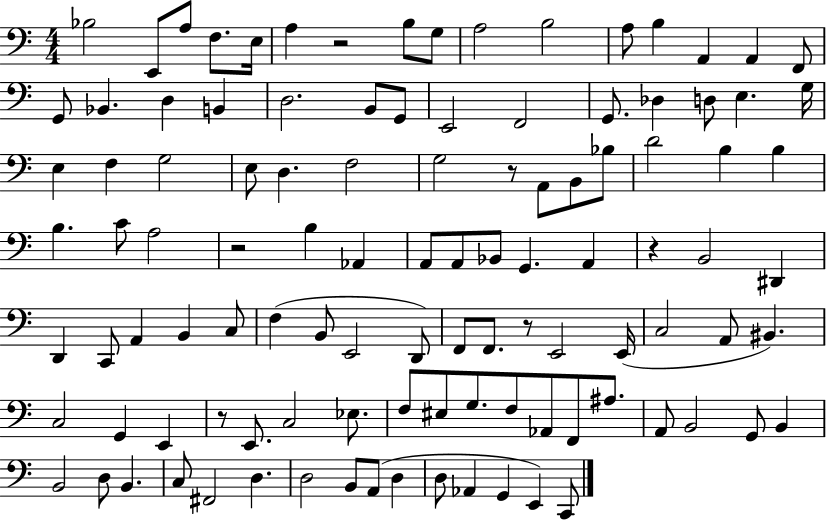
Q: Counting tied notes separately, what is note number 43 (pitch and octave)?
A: B3